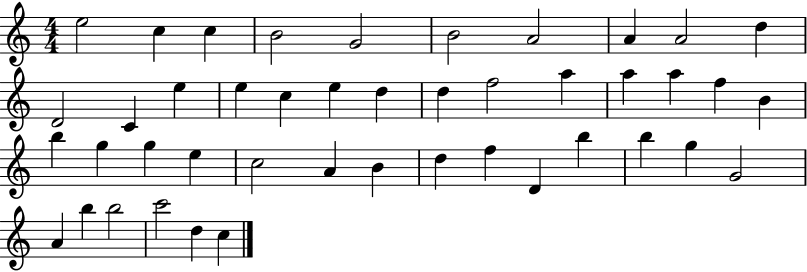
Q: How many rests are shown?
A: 0